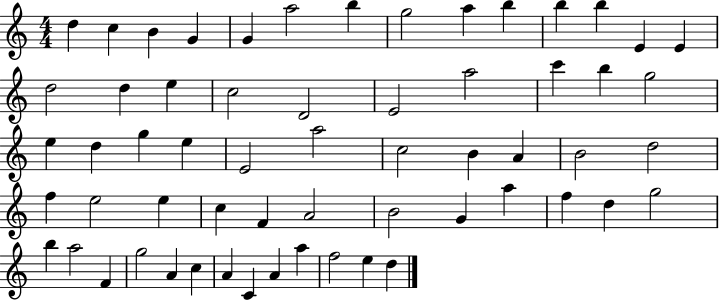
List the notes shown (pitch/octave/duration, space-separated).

D5/q C5/q B4/q G4/q G4/q A5/h B5/q G5/h A5/q B5/q B5/q B5/q E4/q E4/q D5/h D5/q E5/q C5/h D4/h E4/h A5/h C6/q B5/q G5/h E5/q D5/q G5/q E5/q E4/h A5/h C5/h B4/q A4/q B4/h D5/h F5/q E5/h E5/q C5/q F4/q A4/h B4/h G4/q A5/q F5/q D5/q G5/h B5/q A5/h F4/q G5/h A4/q C5/q A4/q C4/q A4/q A5/q F5/h E5/q D5/q